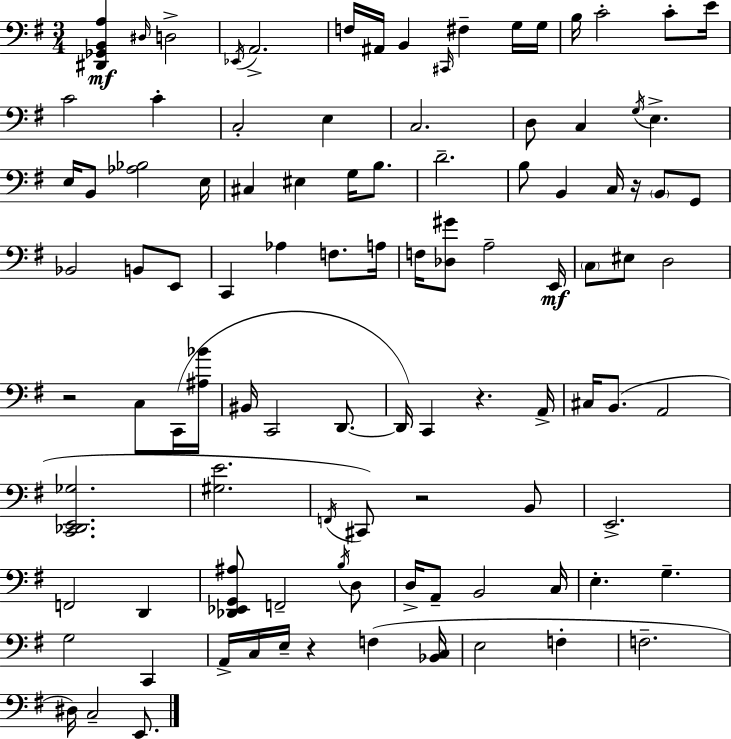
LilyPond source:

{
  \clef bass
  \numericTimeSignature
  \time 3/4
  \key e \minor
  <dis, ges, b, a>4\mf \grace { dis16 } d2-> | \acciaccatura { ees,16 } a,2.-> | f16 ais,16 b,4 \grace { cis,16 } fis4-- g16 g16 | b16 c'2-. c'8-. e'16 | \break c'2 c'4-. | c2-. e4 | c2. | d8 c4 \acciaccatura { g16 } e4.-> | \break e16 b,8 <aes bes>2 e16 | cis4 eis4 g16 b8. | d'2.-- | b8 b,4 c16 r16 \parenthesize b,8 g,8 | \break bes,2 b,8 e,8 | c,4 aes4 f8. a16 | f16 <des gis'>8 a2-- e,16\mf | \parenthesize c8 eis8 d2 | \break r2 c8 c,16( <ais bes'>16 | bis,16 c,2 d,8.~ | d,16) c,4 r4. a,16-> | cis16 b,8.( a,2 | \break <c, des, e, ges>2. | <gis e'>2. | \acciaccatura { f,16 }) cis,8 r2 b,8 | e,2.-> | \break f,2 d,4 | <des, ees, g, ais>8 f,2-- \acciaccatura { b16 } d8 | d16-> a,8-- b,2 c16 | e4.-. g4.-- | \break g2 c,4 | a,16-> c16 e16-- r4 f4( <bes, c>16 | e2 f4-. | f2.-- | \break dis16) c2-- e,8. | \bar "|."
}